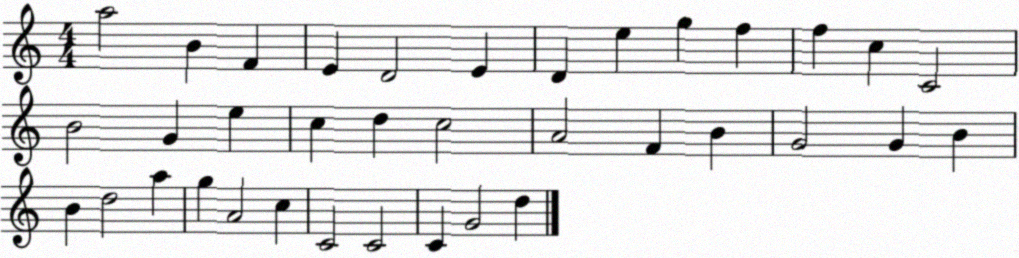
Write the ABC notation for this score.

X:1
T:
M:4/4
L:1/8
K:C
a4 B2 F2 | E2 D4 E2 | D2 e2 g2 f2 | f2 c2 C4 |
B4 G2 e2 | c2 d2 c4 | A4 F2 B2 | G4 G2 B2 |
B2 d4 a2 | g2 A4 c2 | C4 C4 | C2 G4 d2 |]